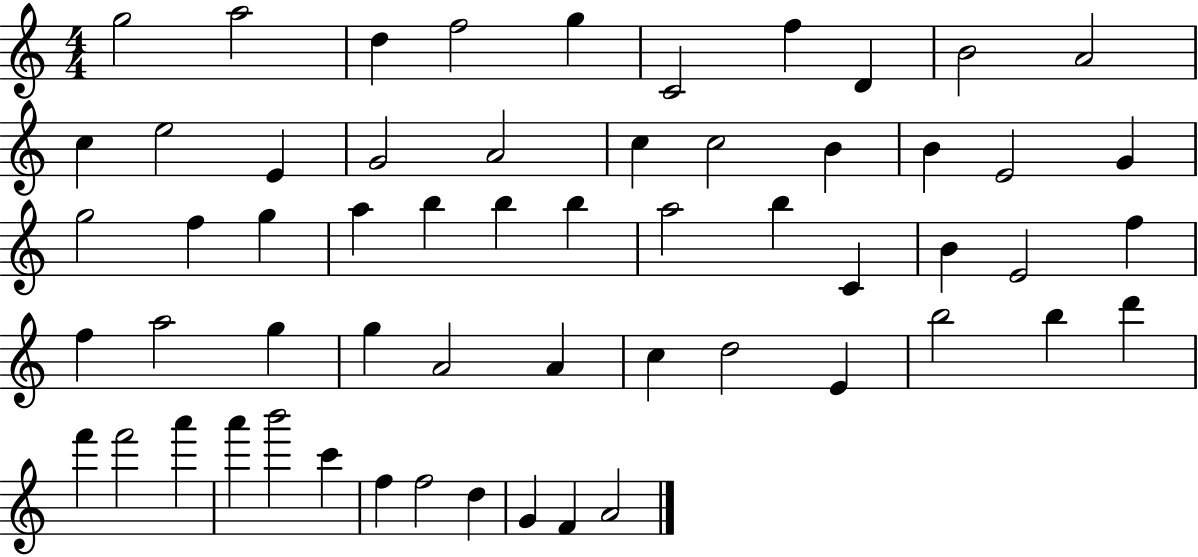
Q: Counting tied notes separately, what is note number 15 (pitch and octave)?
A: A4